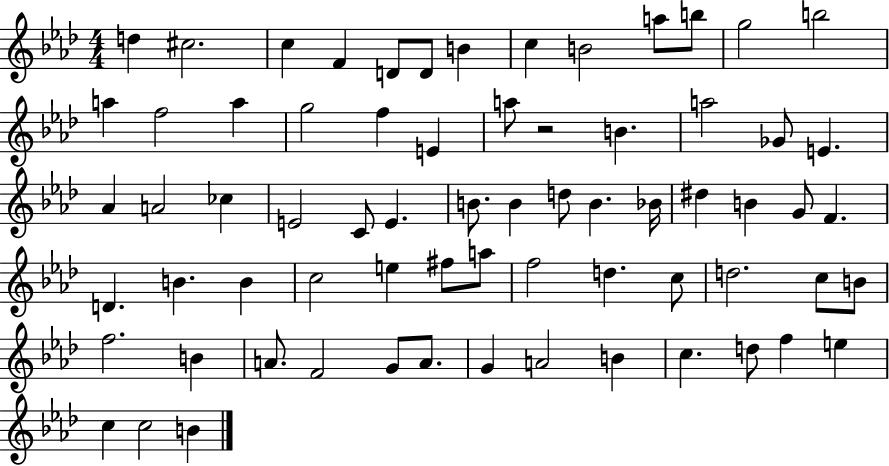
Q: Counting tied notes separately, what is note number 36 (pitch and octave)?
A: D#5